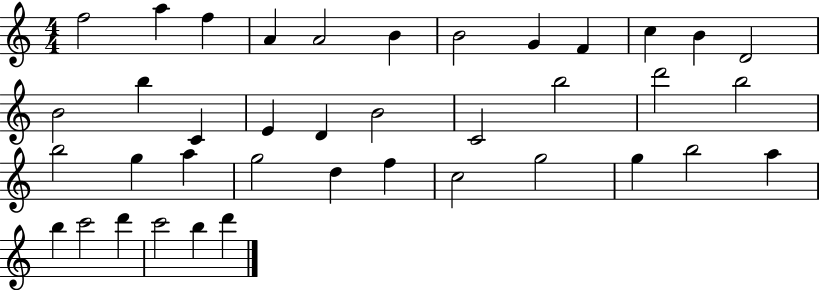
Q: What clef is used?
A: treble